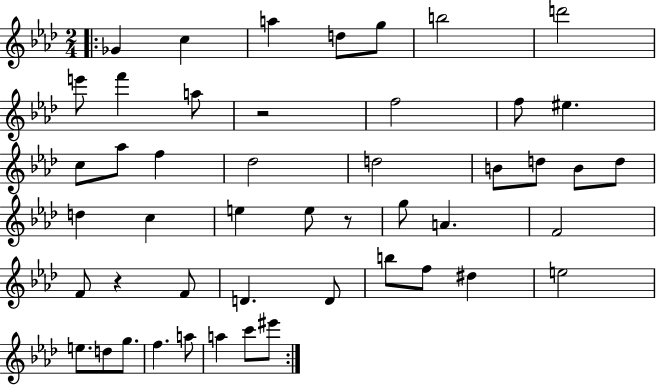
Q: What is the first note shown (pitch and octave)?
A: Gb4